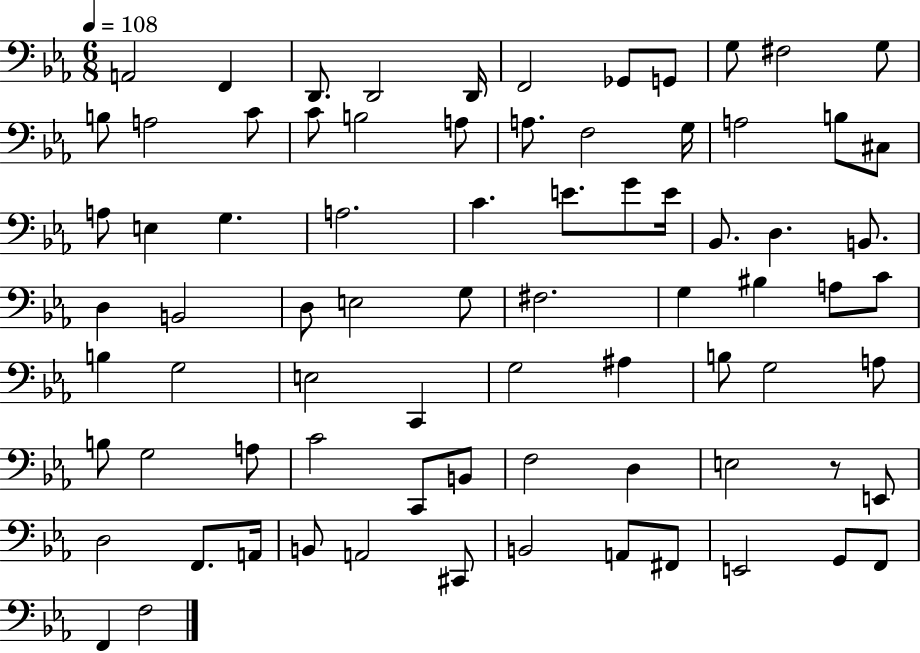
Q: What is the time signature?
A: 6/8